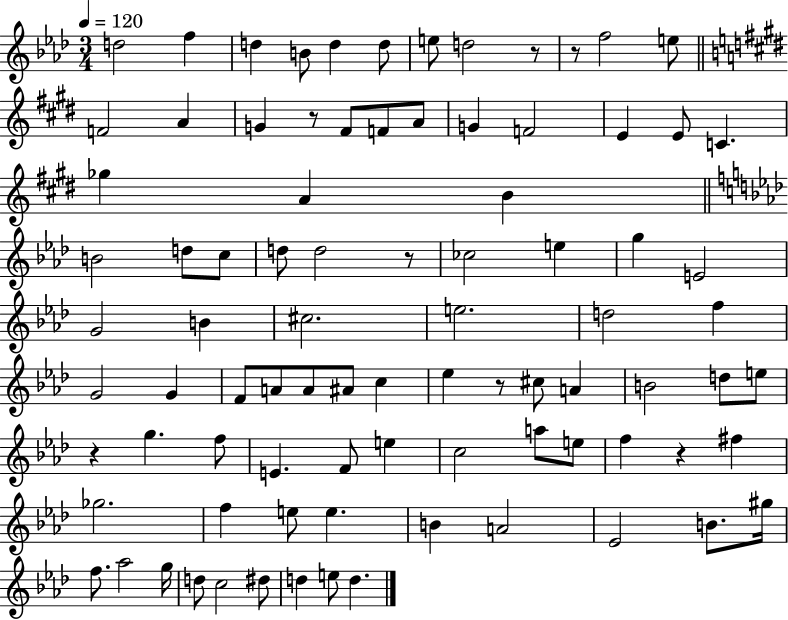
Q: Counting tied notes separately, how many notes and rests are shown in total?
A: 87